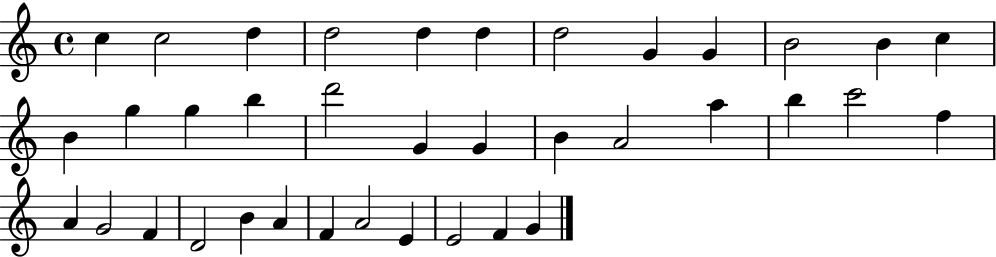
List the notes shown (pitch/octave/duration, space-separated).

C5/q C5/h D5/q D5/h D5/q D5/q D5/h G4/q G4/q B4/h B4/q C5/q B4/q G5/q G5/q B5/q D6/h G4/q G4/q B4/q A4/h A5/q B5/q C6/h F5/q A4/q G4/h F4/q D4/h B4/q A4/q F4/q A4/h E4/q E4/h F4/q G4/q